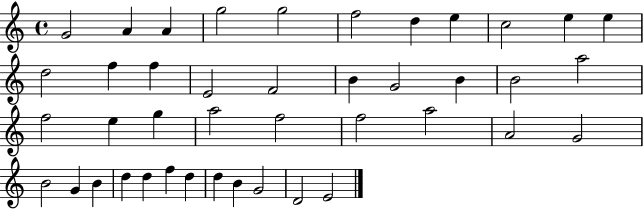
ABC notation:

X:1
T:
M:C
L:1/8
K:C
G4 A2 A2 | g4 g4 | f4 d2 e2 | c4 e2 e2 |
d4 f2 f2 | E4 F4 | B2 G4 B2 | B4 a4 |
f4 e2 g2 | a4 f4 | f4 a4 | A4 G4 |
B4 G2 B2 | d2 d2 f2 d2 | d2 B2 G4 | D4 E4 |]